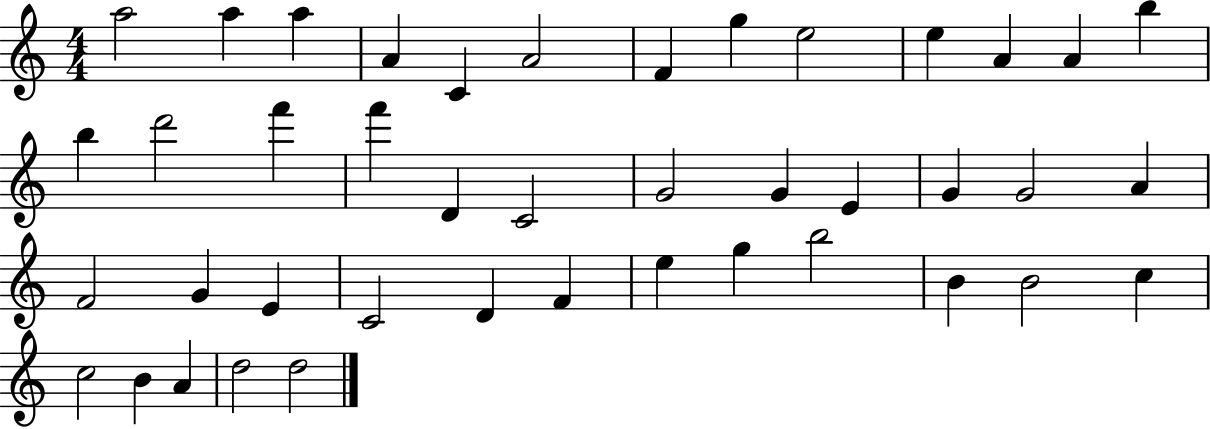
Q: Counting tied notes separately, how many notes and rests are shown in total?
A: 42